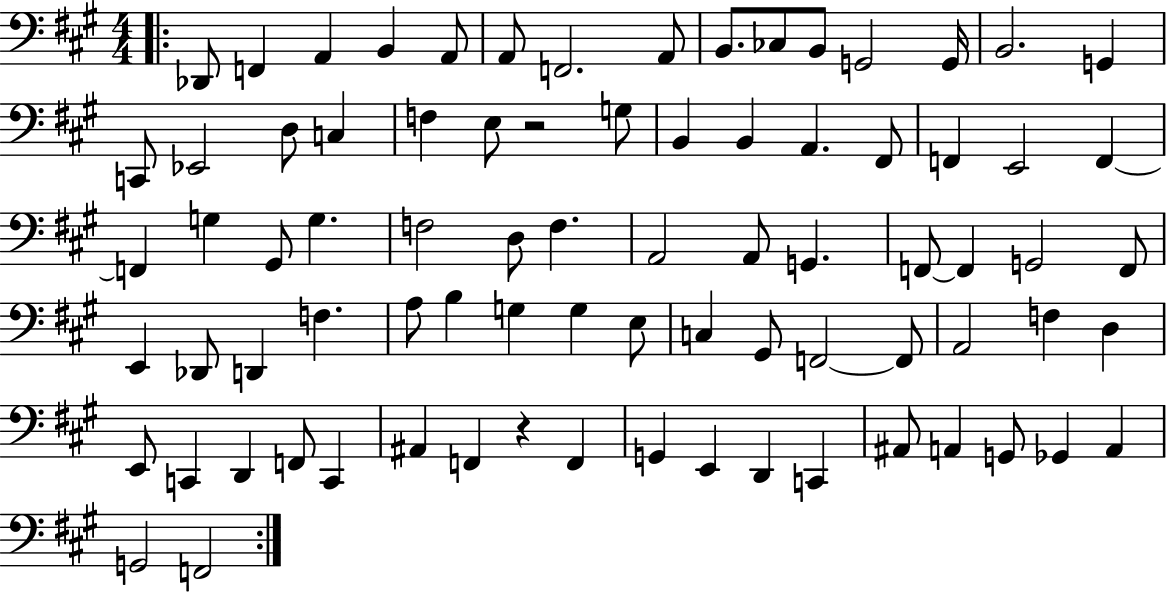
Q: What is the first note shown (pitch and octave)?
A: Db2